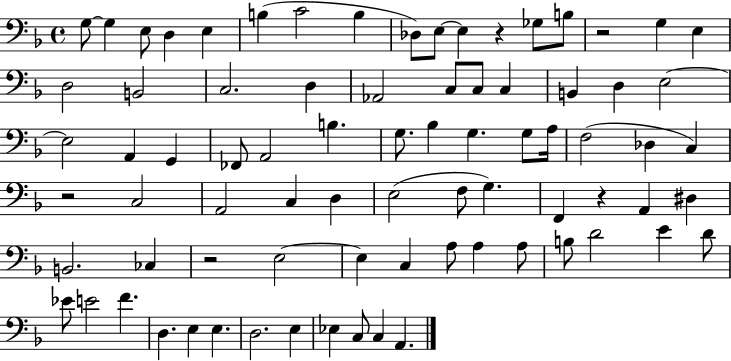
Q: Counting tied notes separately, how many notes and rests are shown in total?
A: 79